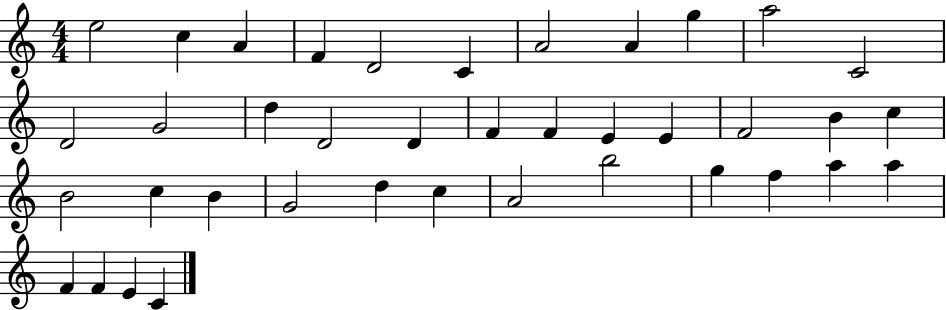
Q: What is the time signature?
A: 4/4